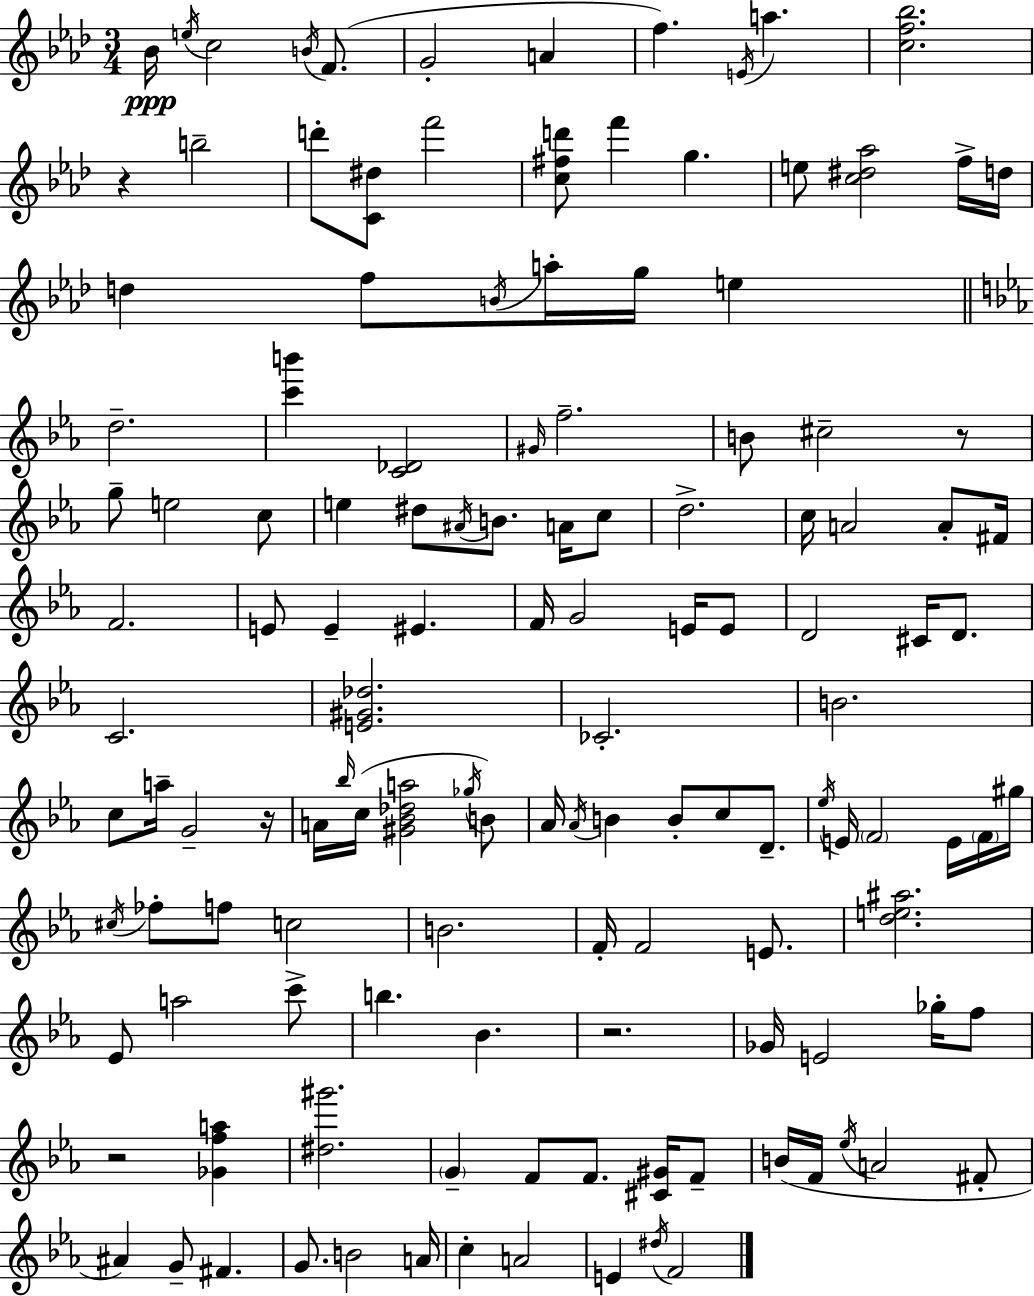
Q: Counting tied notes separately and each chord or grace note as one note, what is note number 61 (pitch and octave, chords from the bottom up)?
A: C4